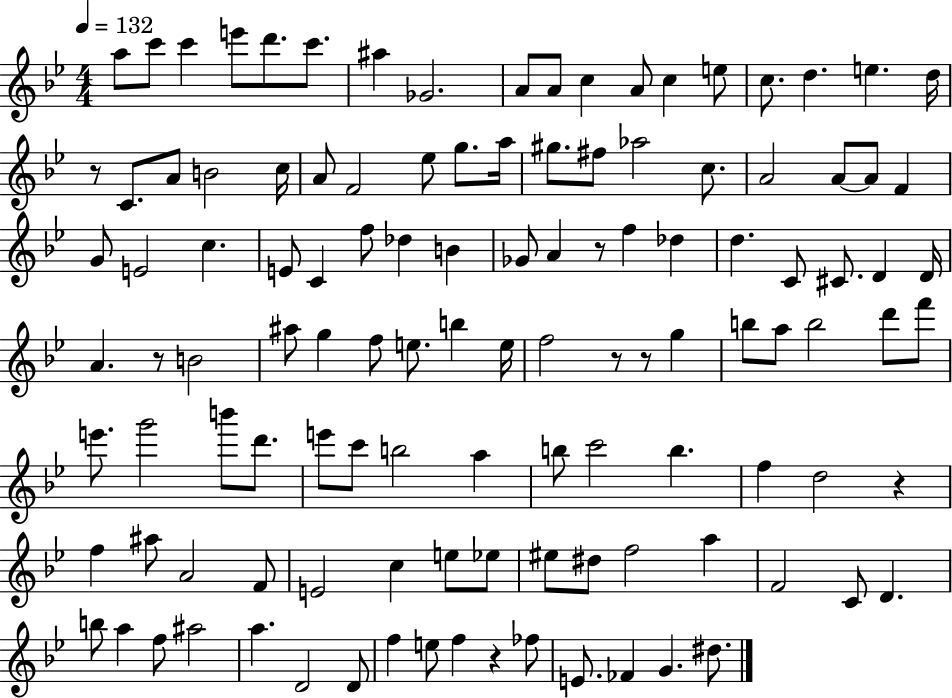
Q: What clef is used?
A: treble